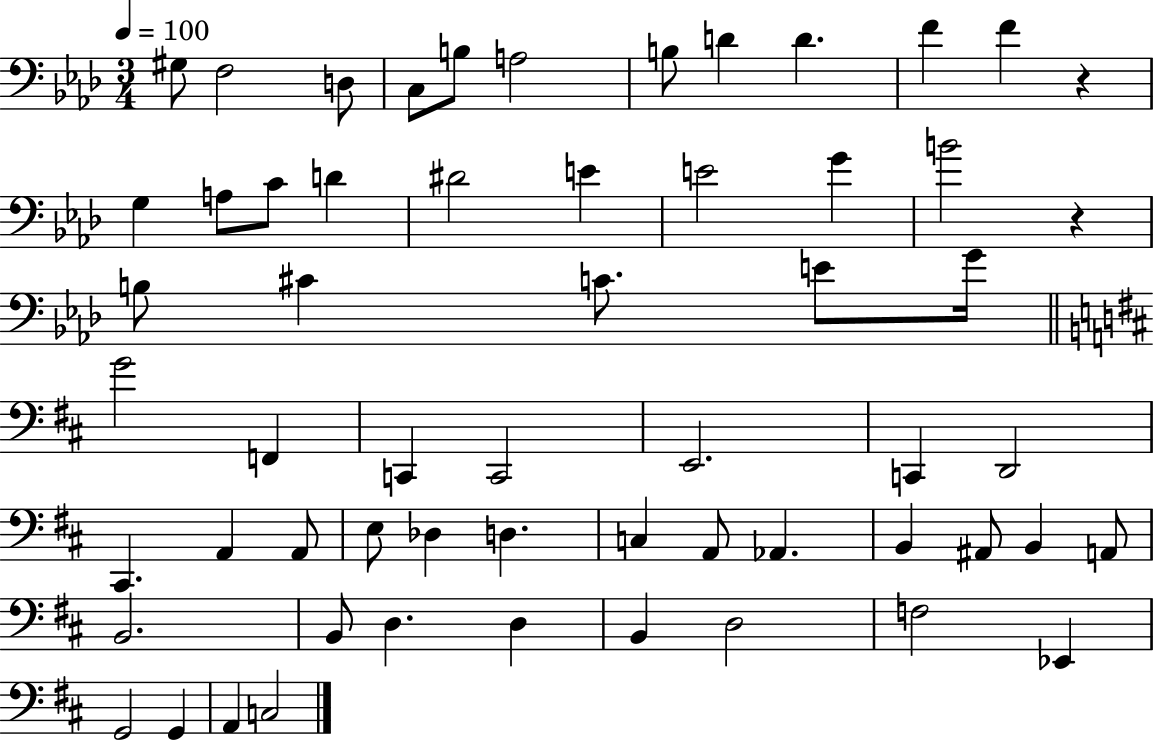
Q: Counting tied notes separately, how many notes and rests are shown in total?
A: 59